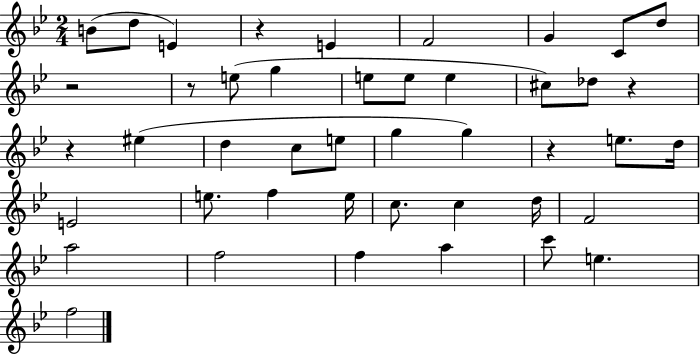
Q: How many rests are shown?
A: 6